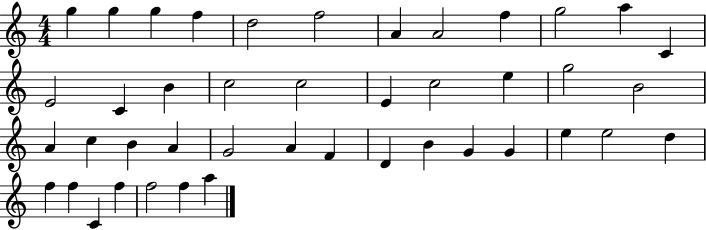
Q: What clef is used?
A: treble